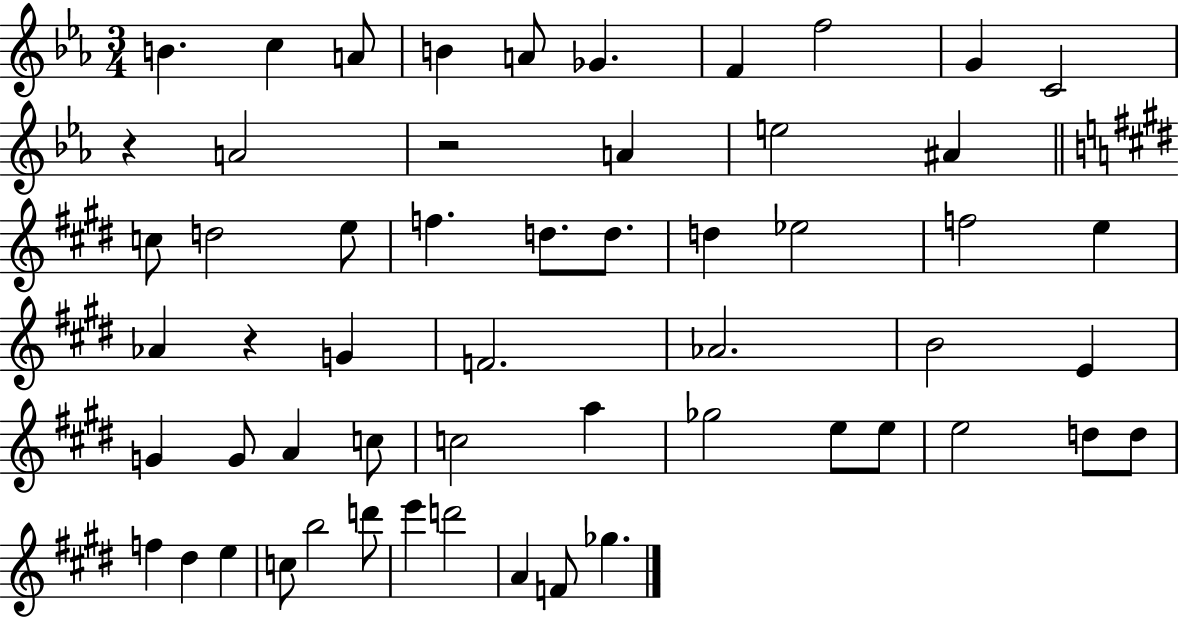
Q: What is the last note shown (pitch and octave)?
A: Gb5